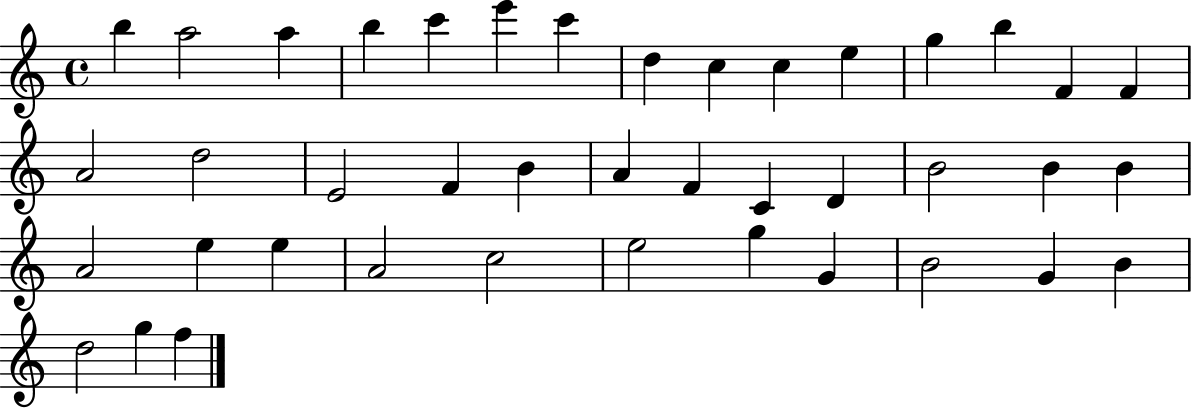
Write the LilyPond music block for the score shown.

{
  \clef treble
  \time 4/4
  \defaultTimeSignature
  \key c \major
  b''4 a''2 a''4 | b''4 c'''4 e'''4 c'''4 | d''4 c''4 c''4 e''4 | g''4 b''4 f'4 f'4 | \break a'2 d''2 | e'2 f'4 b'4 | a'4 f'4 c'4 d'4 | b'2 b'4 b'4 | \break a'2 e''4 e''4 | a'2 c''2 | e''2 g''4 g'4 | b'2 g'4 b'4 | \break d''2 g''4 f''4 | \bar "|."
}